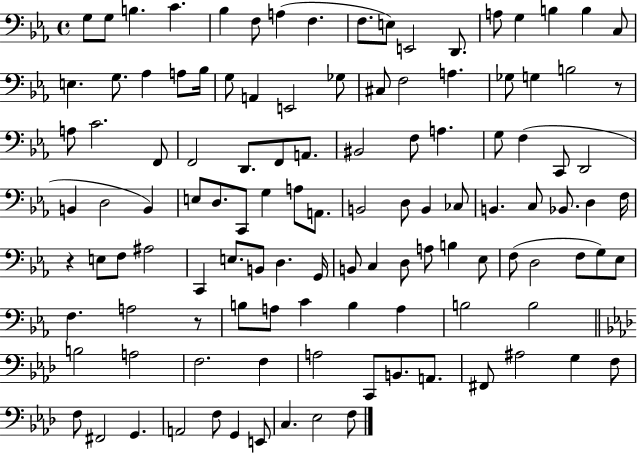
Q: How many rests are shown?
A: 3